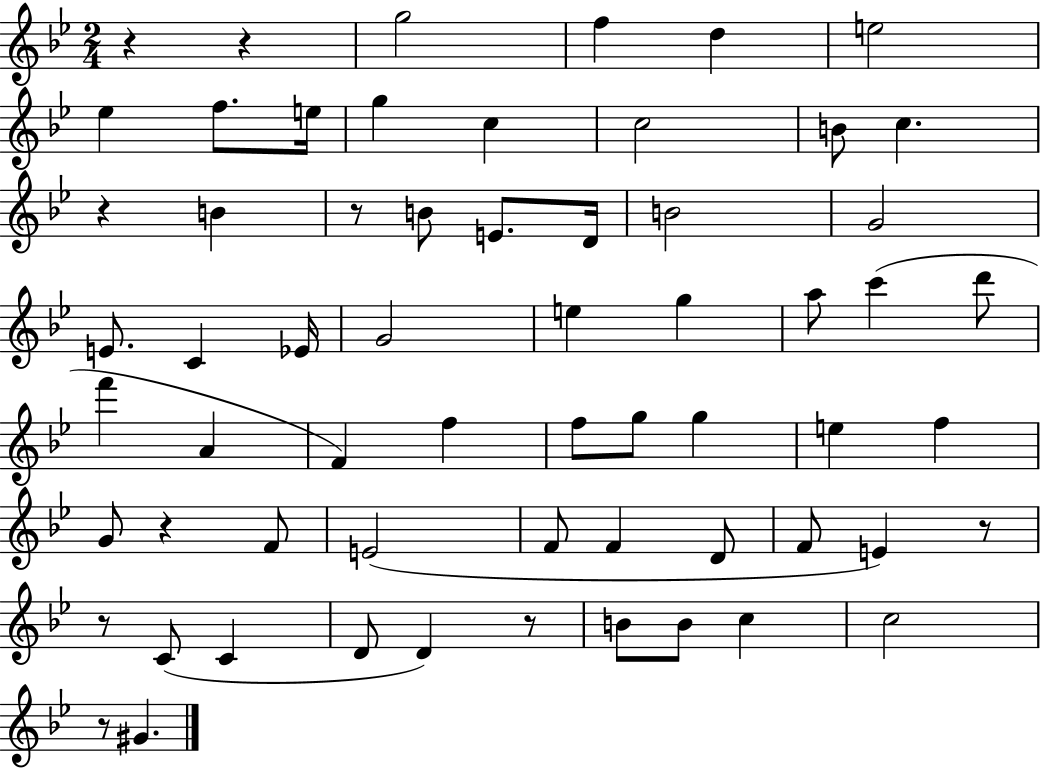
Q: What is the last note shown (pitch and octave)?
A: G#4